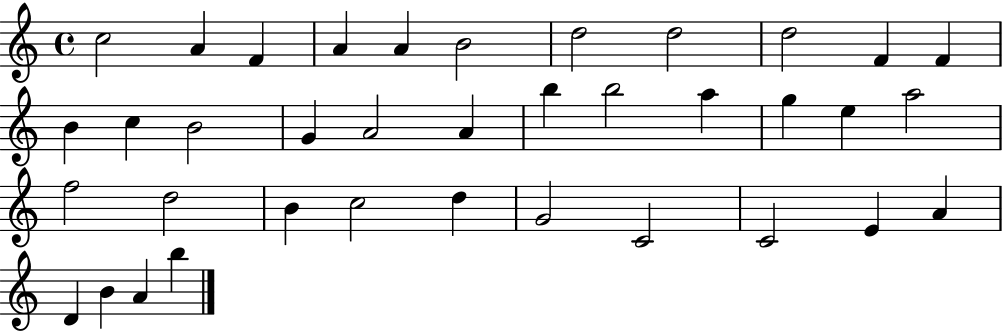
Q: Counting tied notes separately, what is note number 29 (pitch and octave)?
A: G4